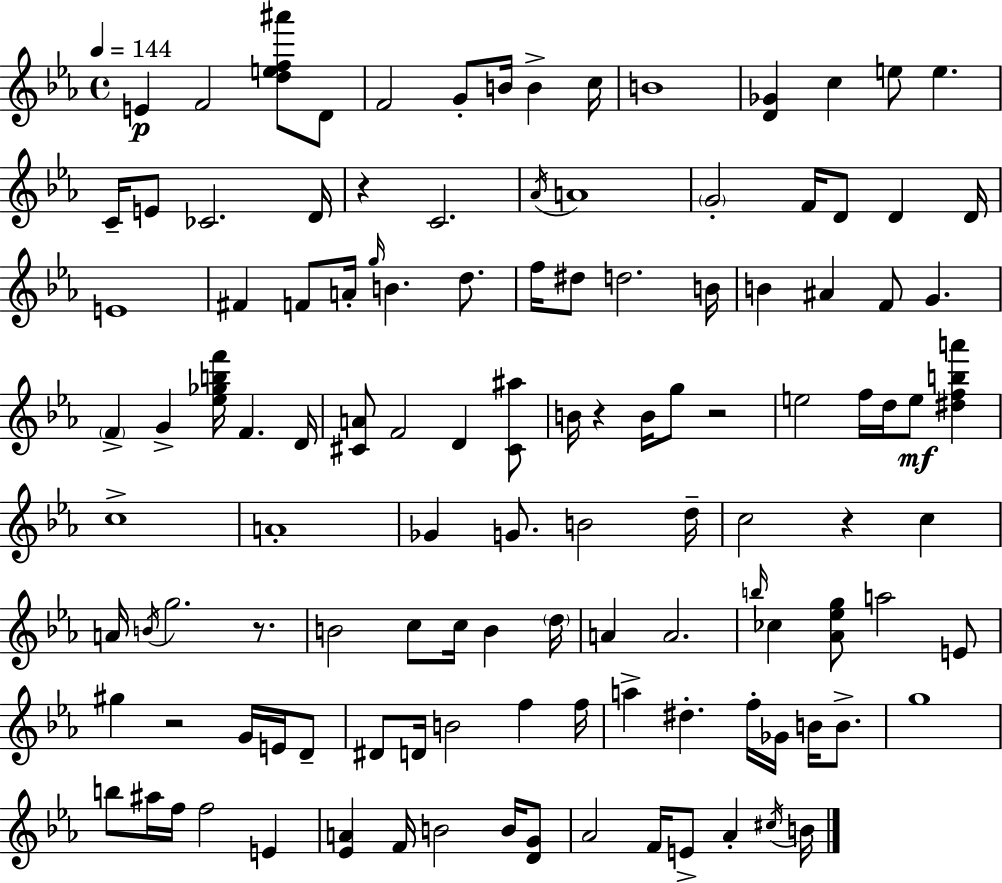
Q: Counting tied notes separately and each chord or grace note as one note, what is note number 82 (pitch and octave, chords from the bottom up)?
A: G#5